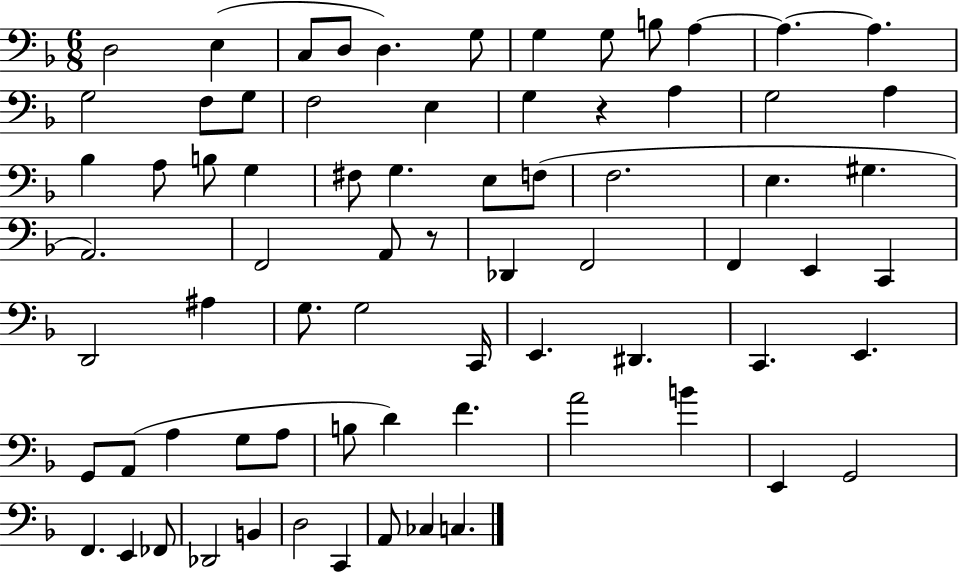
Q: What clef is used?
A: bass